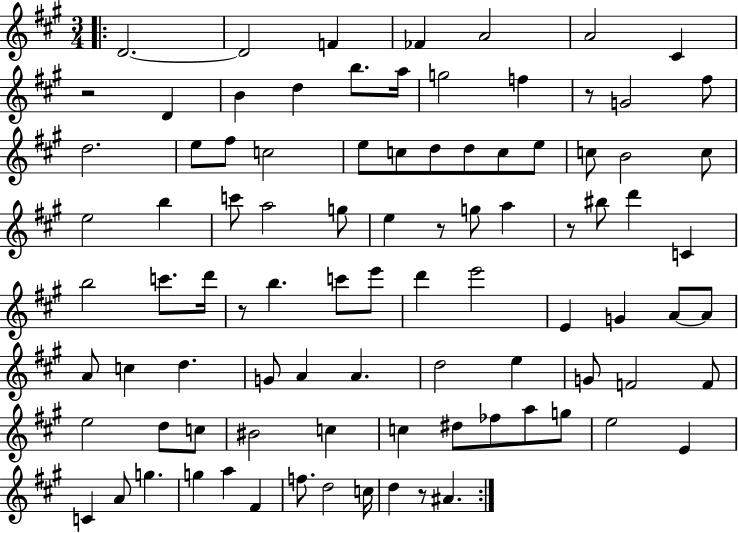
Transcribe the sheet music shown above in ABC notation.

X:1
T:
M:3/4
L:1/8
K:A
|: D6- | D4 =F2 | _F2 A4 | A4 C2 |
z4 D2 | B2 d2 b3/2 a/2 | =g4 =f2 | z =G4 f |
d6 | e f =c4 | e =c d d =c e | =c B4 =c |
e4 b2 | =c' a4 =g | e2 z =g a2 | z ^b d'2 =C2 |
b4 =c'3/2 d'/2 | z b3 =c' e' | d'2 e'4 | E2 =G2 A- A |
A =c2 d3 | =G A2 A3 | d4 e2 | =G =F4 =F |
e4 d =c | ^B4 =c2 | =c2 ^d _f a =g | e4 E2 |
=C2 A =g3 | =g2 a2 F2 | =f3/2 d4 =c/2 | d2 z ^A3 :|